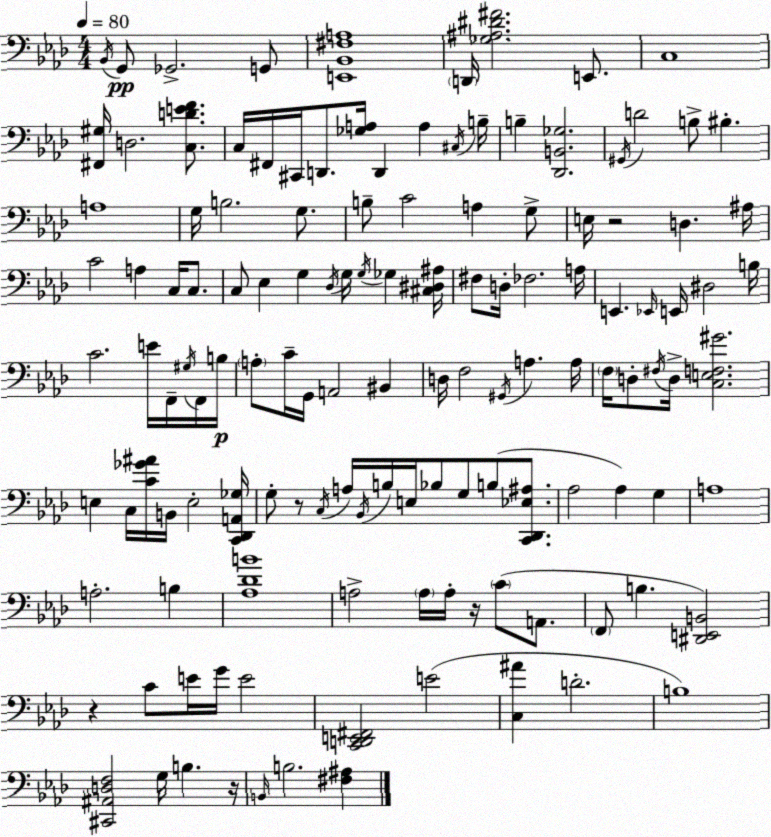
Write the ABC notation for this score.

X:1
T:
M:4/4
L:1/8
Q:1/4=80
K:Fm clef=bass
{/B,,/2} !pp!G,, !accent!_G,,6 =G,, | [=E,,B,,^F,=A,]8 | =D,,/2 [_G,^A,^D^F]6 =E,,3/2 | C,8 |
[^F,,^G,]/2 =D,6 [C,=D=E=F]3/2 | C,/2 ^F,,/2 ^C,,/2 =D,,3/2 [_G,=A,]/2 =D,,2 =A,2 {/^C,/2} !tenuto!=B,/2 | !tenuto!=B,2 [D,,=B,,_G,]6 | {/^G,,/2} =D4 !accent!=B, .^B,3 |
=A,8 | G,/2 =B,6 G,3/2 | !tenuto!=B, C4 =A,2 !accent!G, | =E,/2 z4 =D,3 ^A,/2 |
C4 =A,2 C,/2 C,3/2 | C, E,2 G,2 {/D,/2} G,/2 {/G,/2} _G,2 [^C,^D,^A,]/2 | ^F, .=D,/2 _F,6 =A,/2 | =E,,3 {_E,,/2} =E,,/2 ^D,4 =B,/2 |
C6 =E/2 !tenuto!F,,/2 {/^G,/2} F,,/2 !p!=B,/2 | .=A, !tenuto!C/2 G,,/2 =A,,4 ^B,,2 | =D,/2 F,4 {/^G,,/2} =A,3 =A,/2 | F,/2 .=D, {/^F,/2} !accent!=D,/2 [C,=E,=F,^G]6 |
=E,2 C,/2 [C_G^A]/2 =B,,/2 .=E,4 [C,,D,,=A,,_G,]/2 | .G, z {/C,/2} =A,/2 {/B,,/2} =B,/2 =E,/2 _B, G, (=B, [C,,D,,_E,^A,]3/2 | A,4 A,2) G,2 | =A,8 |
.=A,6 =B,2 | [A,D=B]8 | !accent!=A,4 =A,/2 .=A,/2 z/2 (C =A,,3/2 | F,, =B,3 [^D,,=E,,=B,,]4) |
z2 C =E/2 G/2 =E4 | [C,,=D,,=E,,^F,,]4 (=E4 | [C,^A]2 .=D6 | =B,8) |
[^C,,^A,,=D,F,]4 G,/2 =B,3 z/2 | {=B,,/2} =B,6 [^F,^A,]2 |]